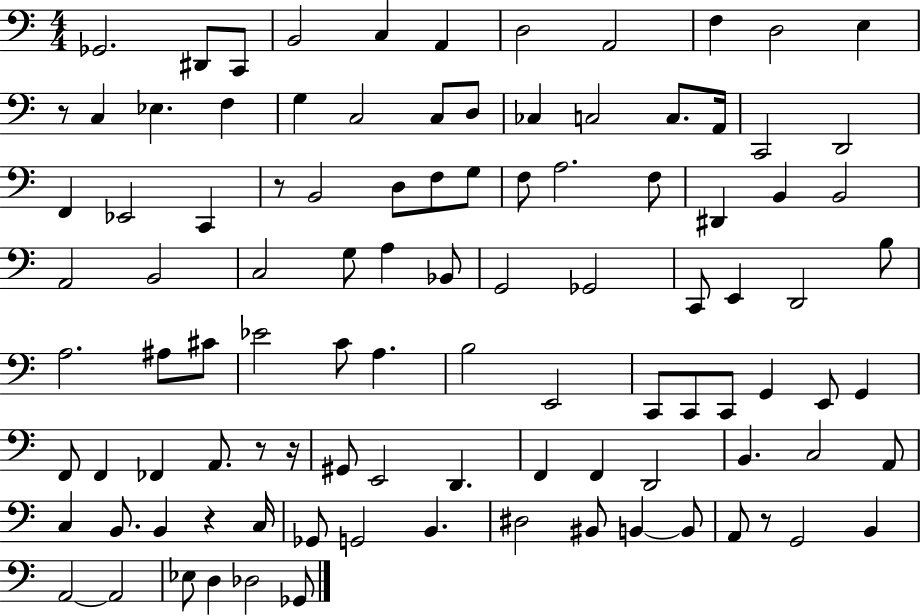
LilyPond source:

{
  \clef bass
  \numericTimeSignature
  \time 4/4
  \key c \major
  ges,2. dis,8 c,8 | b,2 c4 a,4 | d2 a,2 | f4 d2 e4 | \break r8 c4 ees4. f4 | g4 c2 c8 d8 | ces4 c2 c8. a,16 | c,2 d,2 | \break f,4 ees,2 c,4 | r8 b,2 d8 f8 g8 | f8 a2. f8 | dis,4 b,4 b,2 | \break a,2 b,2 | c2 g8 a4 bes,8 | g,2 ges,2 | c,8 e,4 d,2 b8 | \break a2. ais8 cis'8 | ees'2 c'8 a4. | b2 e,2 | c,8 c,8 c,8 g,4 e,8 g,4 | \break f,8 f,4 fes,4 a,8. r8 r16 | gis,8 e,2 d,4. | f,4 f,4 d,2 | b,4. c2 a,8 | \break c4 b,8. b,4 r4 c16 | ges,8 g,2 b,4. | dis2 bis,8 b,4~ b,8 | a,8 r8 g,2 b,4 | \break a,2~ a,2 | ees8 d4 des2 ges,8 | \bar "|."
}